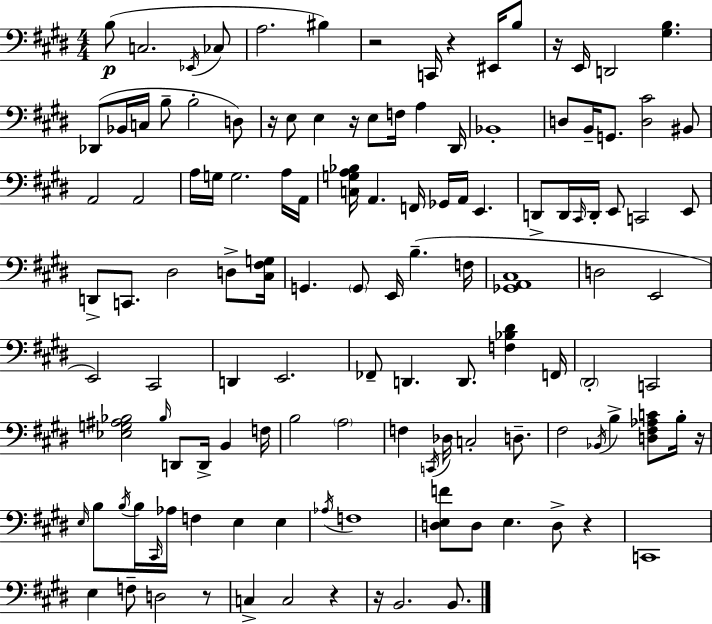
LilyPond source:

{
  \clef bass
  \numericTimeSignature
  \time 4/4
  \key e \major
  b8(\p c2. \acciaccatura { ees,16 } ces8 | a2. bis4) | r2 c,16 r4 eis,16 b8 | r16 e,16 d,2 <gis b>4. | \break des,8( bes,16 c16 b8-- b2-. d8) | r16 e8 e4 r16 e8 f16 a4 dis,16 | bes,1-. | d8 b,16-- g,8. <d cis'>2 bis,8 | \break a,2 a,2 | a16 g16 g2. a16 a,16 | <c g a bes>16 a,4. f,16 ges,16 a,16 e,4. | d,8-> d,16 \grace { cis,16 } d,16-. e,8 c,2 e,8 | \break d,8-> c,8. dis2 d8-> <cis fis g>16 | g,4. \parenthesize g,8 e,16 b4.--( f16 | <ges, a, cis>1 | d2 e,2 | \break e,2) cis,2 | d,4 e,2. | fes,8-- d,4. d,8. <f bes dis'>4 f,16 | \parenthesize dis,2-. c,2 | \break <ees g ais bes>2 \grace { bes16 } d,8 d,16-> b,4 f16 | b2 \parenthesize a2 | f4 \acciaccatura { c,16 } des16 c2-. d8.-- | fis2 \acciaccatura { bes,16 } b4-> <d fis aes c'>8 b16-. r16 | \break \grace { e16 } b8 \acciaccatura { b16 } b16 \grace { cis,16 } aes16 f4 e4 e4 | \acciaccatura { aes16 } f1 | <d e f'>8 d8 e4. d8-> r4 | c,1 | \break e4 f8-- d2 r8 | c4-> c2 r4 | r16 b,2. b,8. | \bar "|."
}